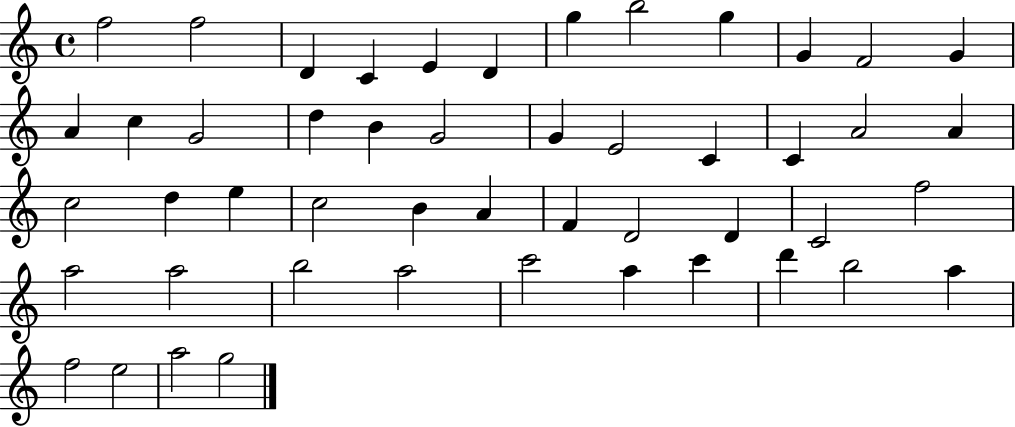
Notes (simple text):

F5/h F5/h D4/q C4/q E4/q D4/q G5/q B5/h G5/q G4/q F4/h G4/q A4/q C5/q G4/h D5/q B4/q G4/h G4/q E4/h C4/q C4/q A4/h A4/q C5/h D5/q E5/q C5/h B4/q A4/q F4/q D4/h D4/q C4/h F5/h A5/h A5/h B5/h A5/h C6/h A5/q C6/q D6/q B5/h A5/q F5/h E5/h A5/h G5/h